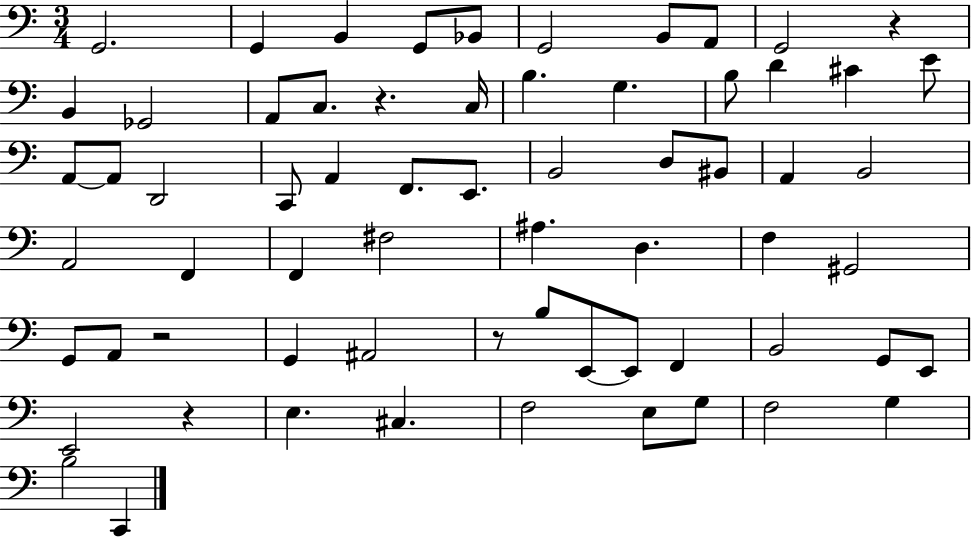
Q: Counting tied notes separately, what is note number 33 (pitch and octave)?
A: A2